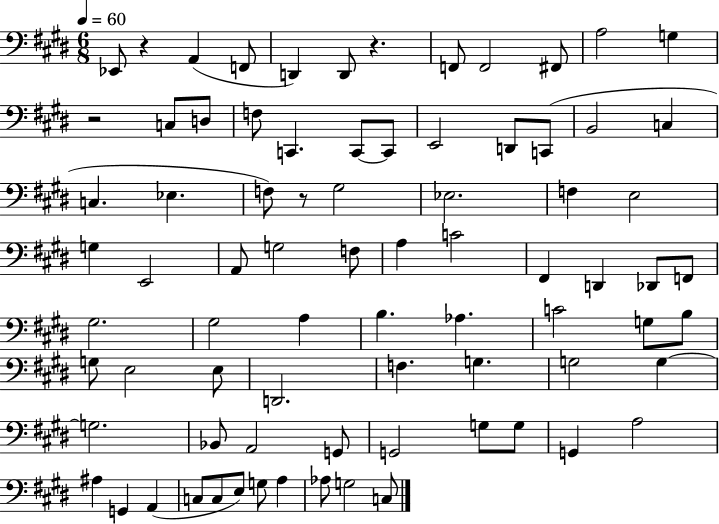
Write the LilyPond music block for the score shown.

{
  \clef bass
  \numericTimeSignature
  \time 6/8
  \key e \major
  \tempo 4 = 60
  ees,8 r4 a,4( f,8 | d,4) d,8 r4. | f,8 f,2 fis,8 | a2 g4 | \break r2 c8 d8 | f8 c,4. c,8~ c,8 | e,2 d,8 c,8( | b,2 c4 | \break c4. ees4. | f8) r8 gis2 | ees2. | f4 e2 | \break g4 e,2 | a,8 g2 f8 | a4 c'2 | fis,4 d,4 des,8 f,8 | \break gis2. | gis2 a4 | b4. aes4. | c'2 g8 b8 | \break g8 e2 e8 | d,2. | f4. g4. | g2 g4~ | \break g2. | bes,8 a,2 g,8 | g,2 g8 g8 | g,4 a2 | \break ais4 g,4 a,4( | c8 c8 e8) g8 a4 | aes8 g2 c8 | \bar "|."
}